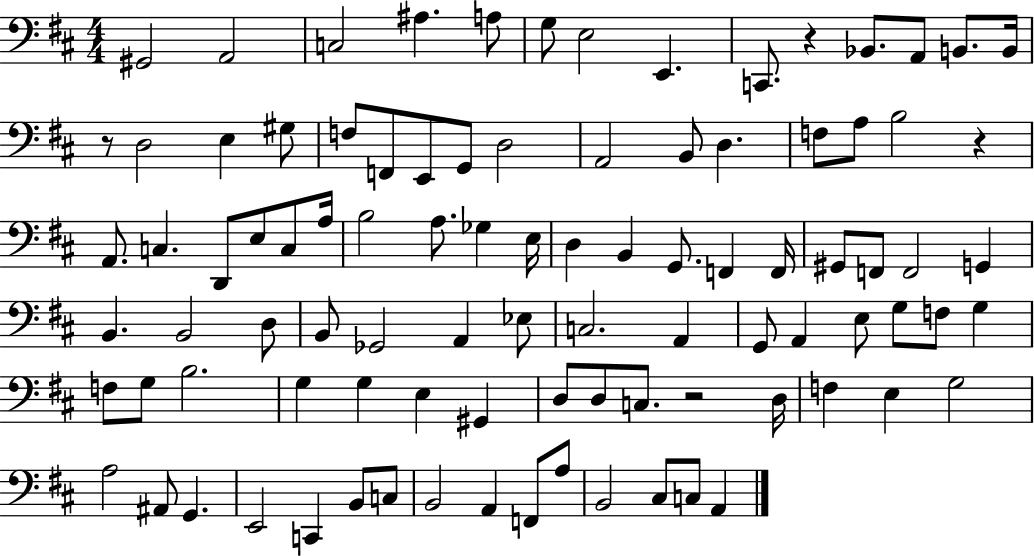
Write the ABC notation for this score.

X:1
T:
M:4/4
L:1/8
K:D clef=bass
^G,,4 A,,4 | =C,4 ^A,3 =A, | G, E,4 E,,3 | =C,,3/2 z2 _B,,3/2 A,, =B,,3/2 =B,,/2 |
z D,4 E,2 ^G, | =F, =F,, E,, G,, D,4 | A,,4 B,, D,3 | =F, A, B,4 z2 |
A,,3/2 =C,3 D,, E, =C, A,/2 | B,4 A,3/2 _G,2 E,/2 | D,2 B,,2 G,,3/2 =F,,2 =F,,/2 | ^G,, =F,, =F,,4 =G,,2 |
B,,3 B,,4 D, | B,, _G,,4 A,,2 _E, | =C,6 A,,2 | G,, A,,2 E, G, =F, G,2 |
=F, G, B,6 | G,2 G,2 E,2 ^G,,2 | D, D, =C,3/2 z4 D,/2 | =F,2 E,2 G,4 |
A,4 ^A,, G,,3 | E,,4 =C,,2 B,, =C, | B,,4 A,,2 =F,, A, | B,,4 C, =C, A,,2 |]